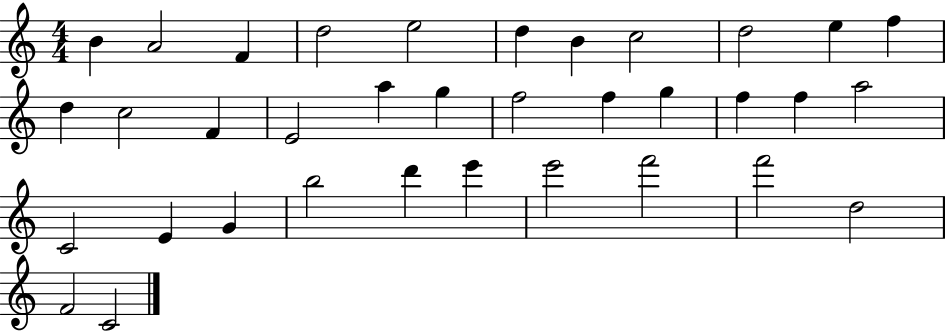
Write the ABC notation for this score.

X:1
T:
M:4/4
L:1/8
K:C
B2 A4 F2 | d4 e4 | d2 B2 c4 | d4 e2 f2 |
d2 c4 F2 | E4 a2 g2 | f4 f2 g2 | f2 f2 a4 |
C4 E2 G2 | b4 d'2 e'2 | e'4 f'4 | f'4 d4 |
F4 C4 |]